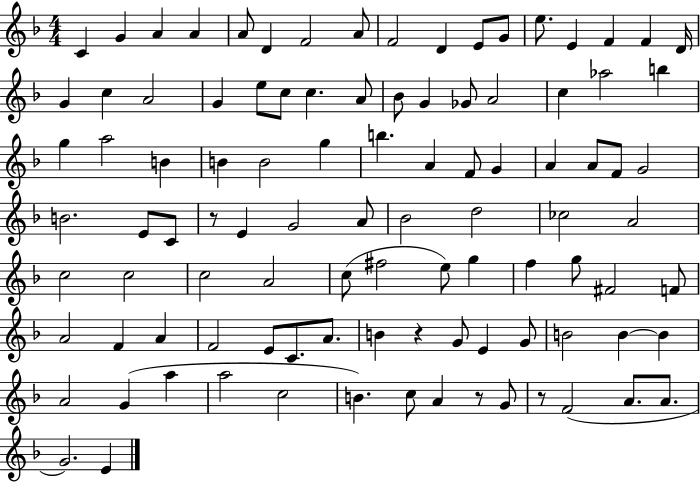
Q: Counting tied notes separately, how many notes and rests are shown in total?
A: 100